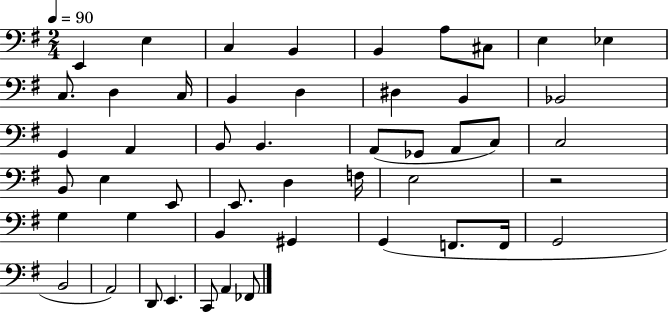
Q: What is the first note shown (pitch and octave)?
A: E2